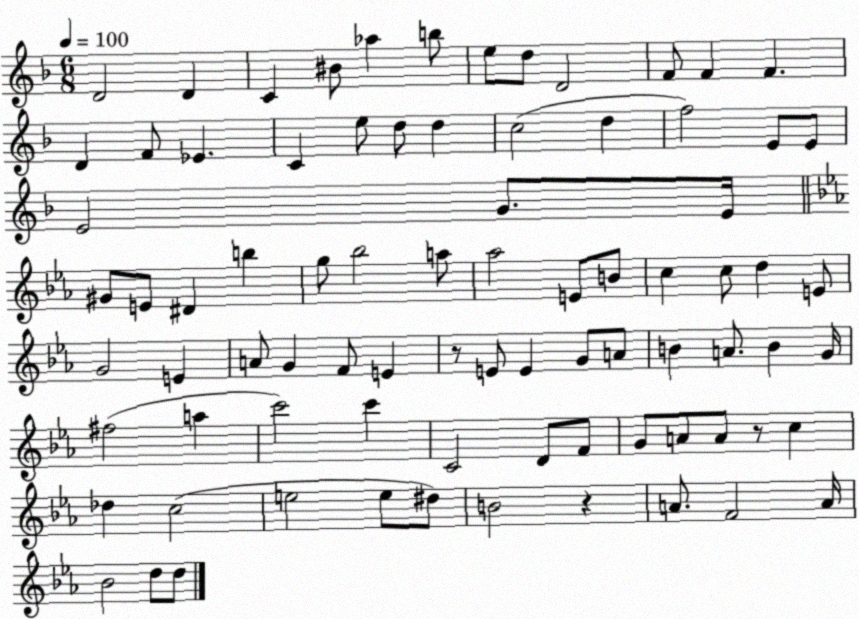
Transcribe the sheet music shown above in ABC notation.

X:1
T:
M:6/8
L:1/8
Q:1/4=100
K:F
D4 D2 | C2 ^B _a2 =b | e d D4 | F F2 F3 |
D2 F _E3 | C2 e d d2 | (c4 d2 | f4) E E |
E4 G3/2 E/2 ||
K:Cm
^G =E ^D2 =b2 | g b4 =a | a4 =E =B | c2 c d2 =E |
G4 =E2 | =A G2 F =E2 | z =E =E2 G =A | =B2 =A3/2 =B2 G/2 |
(^f4 =a2 | c'4) c'2 | C4 D F | G =A =A z c2 |
_d2 (c4 | =e4 =e ^d) | =B4 z2 | =A3/2 F4 =A/2 |
B4 d d |]